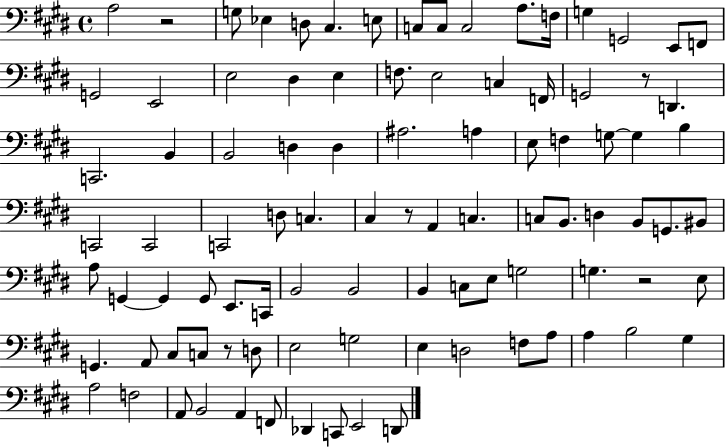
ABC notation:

X:1
T:
M:C
L:1/8
K:E clef=bass
A,4 z4 | =G, _E,2 =D, C,3 =E, | =C, =C, =C,4 A,3/2 =F,/2 | =G,2 =G,,4 E,, =F,, |
=G,,4 E,,4 | E,4 D,2 E,2 | =F,3/2 E,4 =C,2 =F,,/2 | =G,,4 z =D,,3 |
=C,,6 B,,2 | B,,4 =D,2 =D,2 | ^A,6 =A,2 | E, =F,2 =G,- =G,2 B,2 |
=C,,4 =C,,4 | =C,,4 =D, =C,3 | C,2 z A,,2 =C,3 | =C, B,,3/2 =D,2 B,, =G,,3/2 ^B,, |
A, =G,,2- =G,,2 =G,, E,,3/2 =C,,/2 | B,,4 B,,4 | B,,2 =C, E, =G,4 | =G,3 z4 E, |
=G,,3 A,, C, =C, z =D, | E,4 =G,4 | E,2 =D,4 =F, A, | A,2 B,4 G,2 |
A,4 =F,4 | A,, B,,4 A,,2 =F,, | _D,,2 =C,, E,,4 =D,, |]